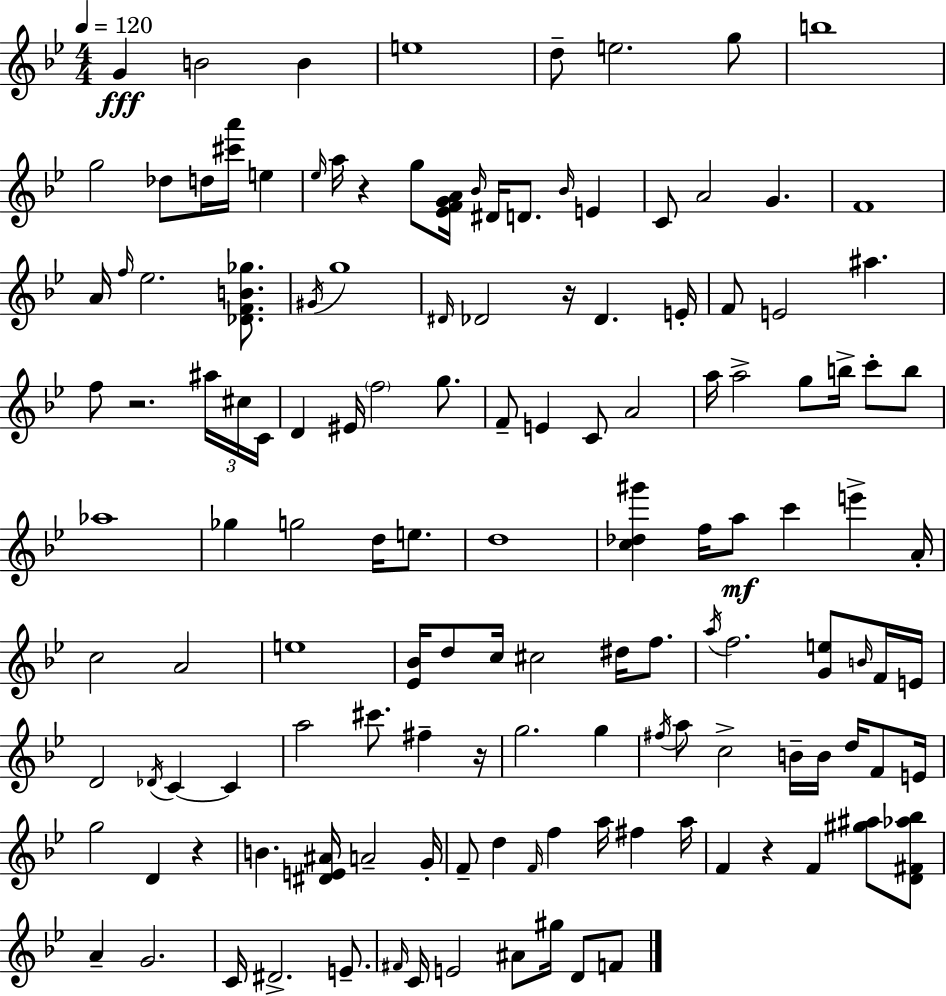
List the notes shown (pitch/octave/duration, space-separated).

G4/q B4/h B4/q E5/w D5/e E5/h. G5/e B5/w G5/h Db5/e D5/s [C#6,A6]/s E5/q {Eb5/s} A5/s R/q G5/e [Eb4,F4,G4,A4]/s {Bb4/s} D#4/s D4/e. {Bb4/s} E4/q C4/e A4/h G4/q. F4/w A4/s {F5/s} Eb5/h. [Db4,F4,B4,Gb5]/e. {G#4/s} G5/w {D#4/s} Db4/h R/s Db4/q. E4/s F4/e E4/h A#5/q. F5/e R/h. 3(A#5/s C#5/s C4/s) D4/q E#4/s F5/h G5/e. F4/e E4/q C4/e A4/h A5/s A5/h G5/e B5/s C6/e B5/e Ab5/w Gb5/q G5/h D5/s E5/e. D5/w [C5,Db5,G#6]/q F5/s A5/e C6/q E6/q A4/s C5/h A4/h E5/w [Eb4,Bb4]/s D5/e C5/s C#5/h D#5/s F5/e. {A5/s} F5/h. [G4,E5]/e {B4/s} F4/s E4/s D4/h {Db4/s} C4/q C4/q A5/h C#6/e. F#5/q R/s G5/h. G5/q {F#5/s} A5/e C5/h B4/s B4/s D5/s F4/e E4/s G5/h D4/q R/q B4/q. [D#4,E4,A#4]/s A4/h G4/s F4/e D5/q {F4/s} F5/q A5/s F#5/q A5/s F4/q R/q F4/q [G#5,A#5]/e [D4,F#4,Ab5,Bb5]/e A4/q G4/h. C4/s D#4/h. E4/e. {F#4/s} C4/s E4/h A#4/e G#5/s D4/e F4/e